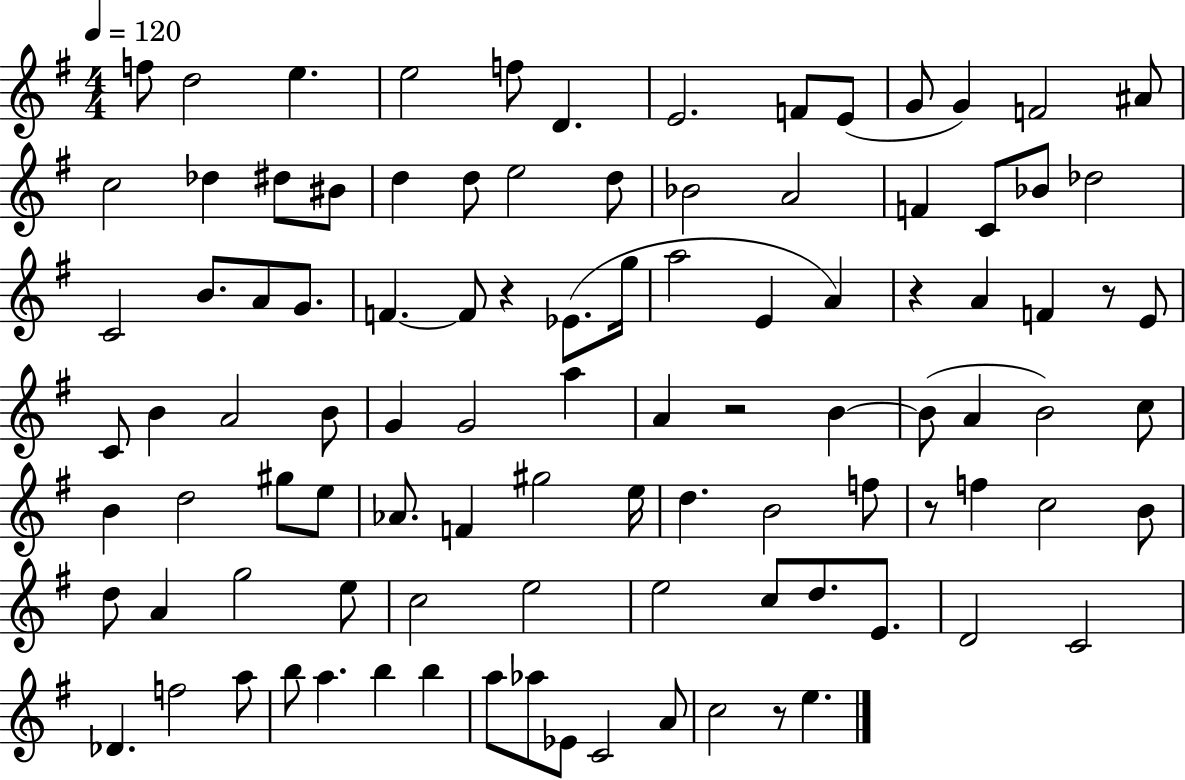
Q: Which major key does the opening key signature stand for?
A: G major